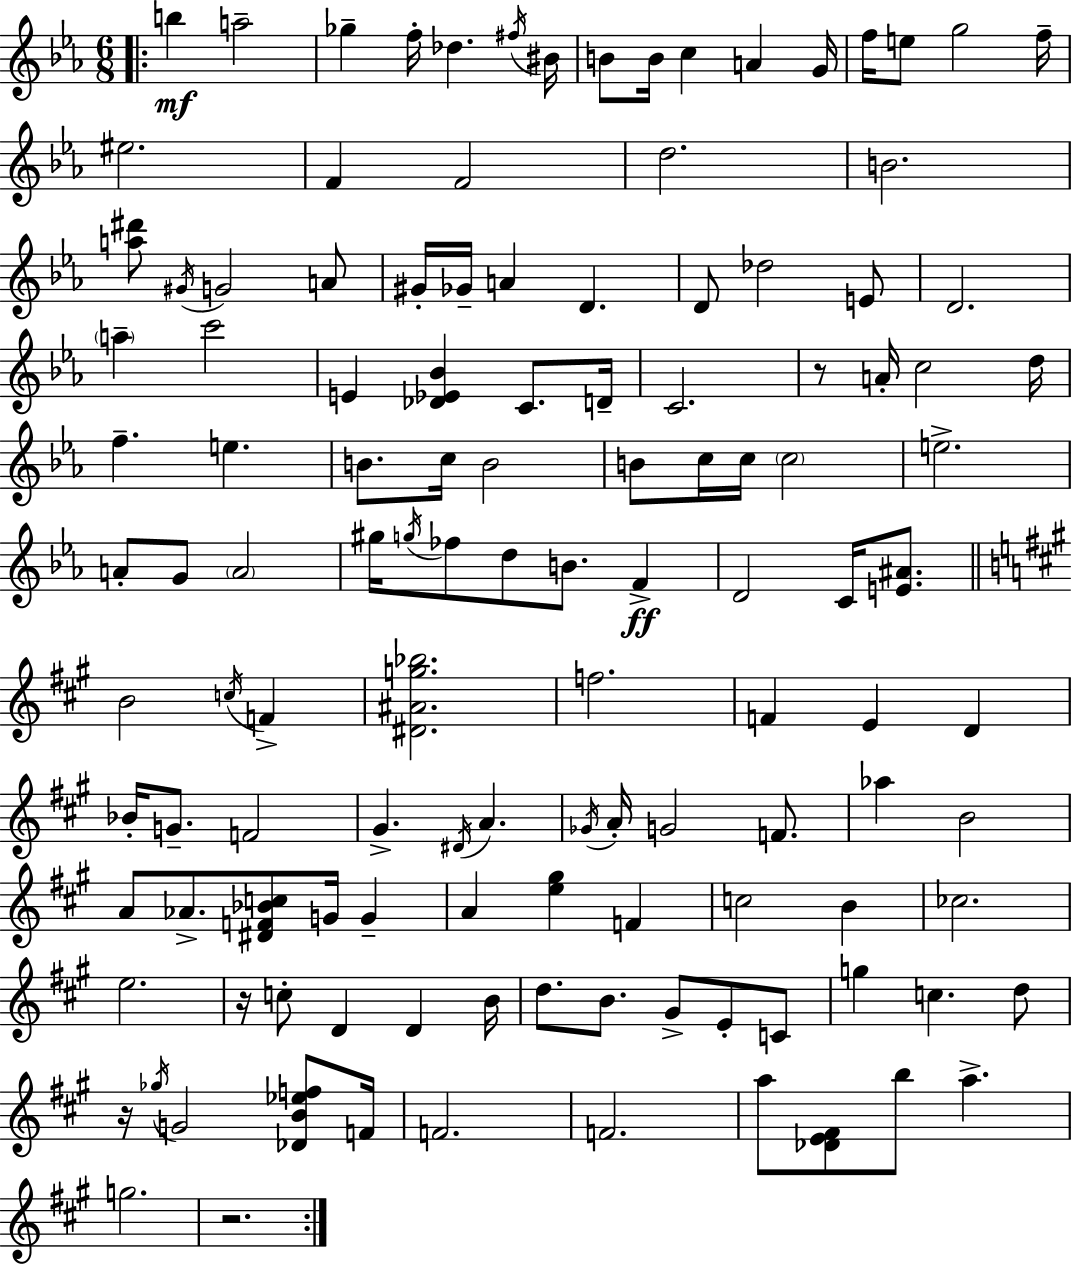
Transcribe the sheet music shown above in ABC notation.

X:1
T:
M:6/8
L:1/8
K:Eb
|: !mf!=b2 !tenuto!=a4 | !tenuto!_g2 .f/2 _d3 {/^f/2} ^B/2 | =B =B/2 c2 =A2 G/2 | f/2 =e g4 !tenuto!f/2 |
^e6 | F2 F4 | d6 | =B6 |
[=a^d'] {/^G/2} =G4 =A | .^G/2 !tenuto!_G/2 =A2 D3 | D _d4 =E | D6 |
!tenuto!=a2 c'4 | =E2 [_D_EB]2 C3/2 !tenuto!=D/2 | C6 | z .=A/2 c4 d/2 |
!tenuto!f3 =e3 | =B3/2 c/2 =B4 | =B c/2 c/2 c4 | !accent!=e6 |
.=A G =A4 | ^g/2 {/=g/2} _f d =B3/2 !ff!!accent!=F2 | D4 C/2 [=E^A]3/2 ||
K:A
B4 {/=c/2} !accent!=F2 | [^D^A=g_b]6 | =f6 | =F2 E2 D2 |
._B/2 !tenuto!=G3/2 =F4 | !accent!G3 {/^D/2} A3 | {/_G/2} .A/2 =G4 =F3/2 | _a2 B4 |
A !accent!_A3/2 [^D=F_B=c] =G/2 !tenuto!=G2 | A2 [eg]2 =F2 | =c4 B2 | _c6 |
e6 | z/2 .=c D2 D2 B/2 | d3/2 B3/2 !accent!G .E =C | =g2 =c3 d |
z/2 {/_g/2} =G4 [_DB_e=f] =F/2 | =F6 | =F6 | a [_DEF] b !accent!a3 |
=g6 | z6 :|